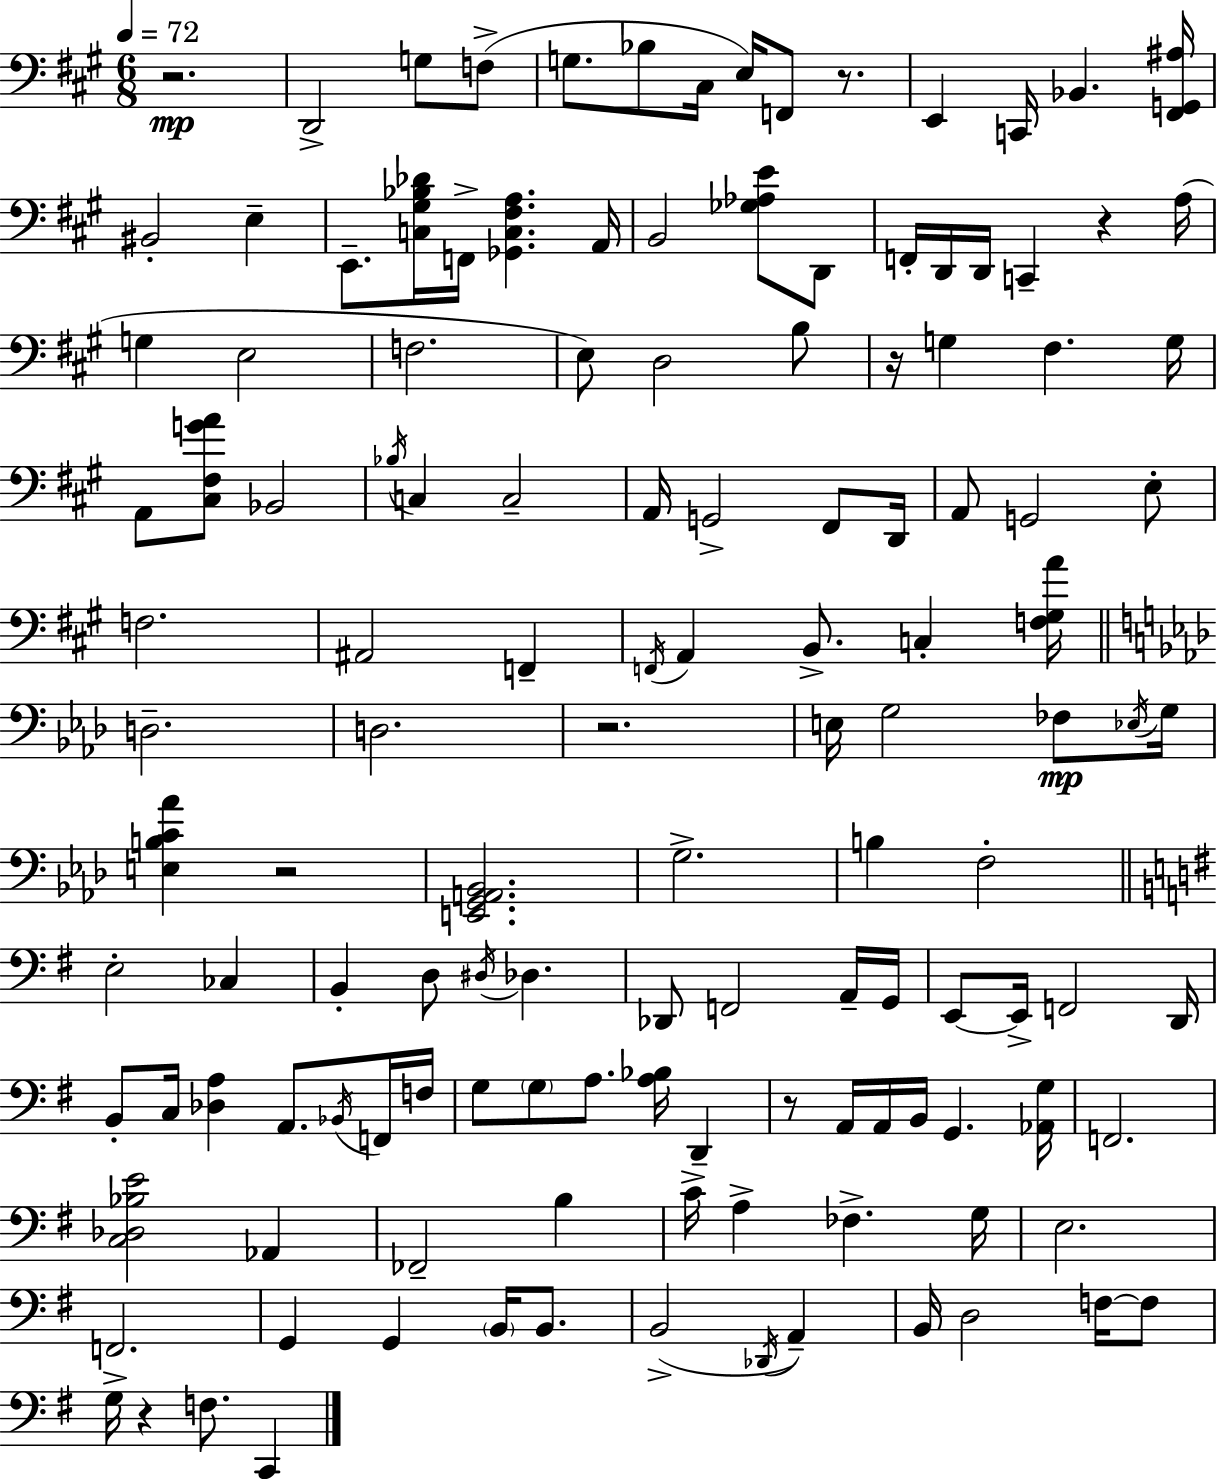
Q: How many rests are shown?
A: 8